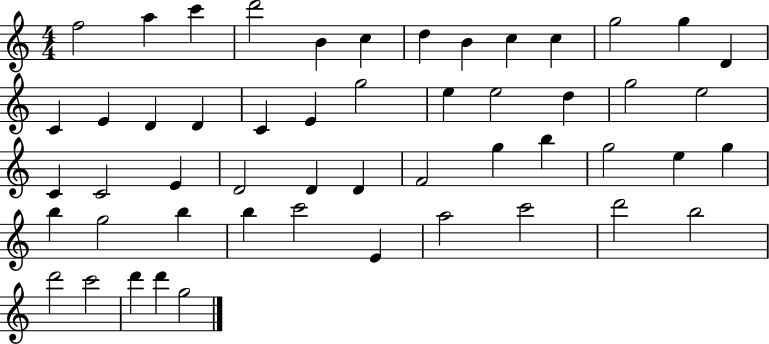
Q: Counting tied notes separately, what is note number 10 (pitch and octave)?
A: C5